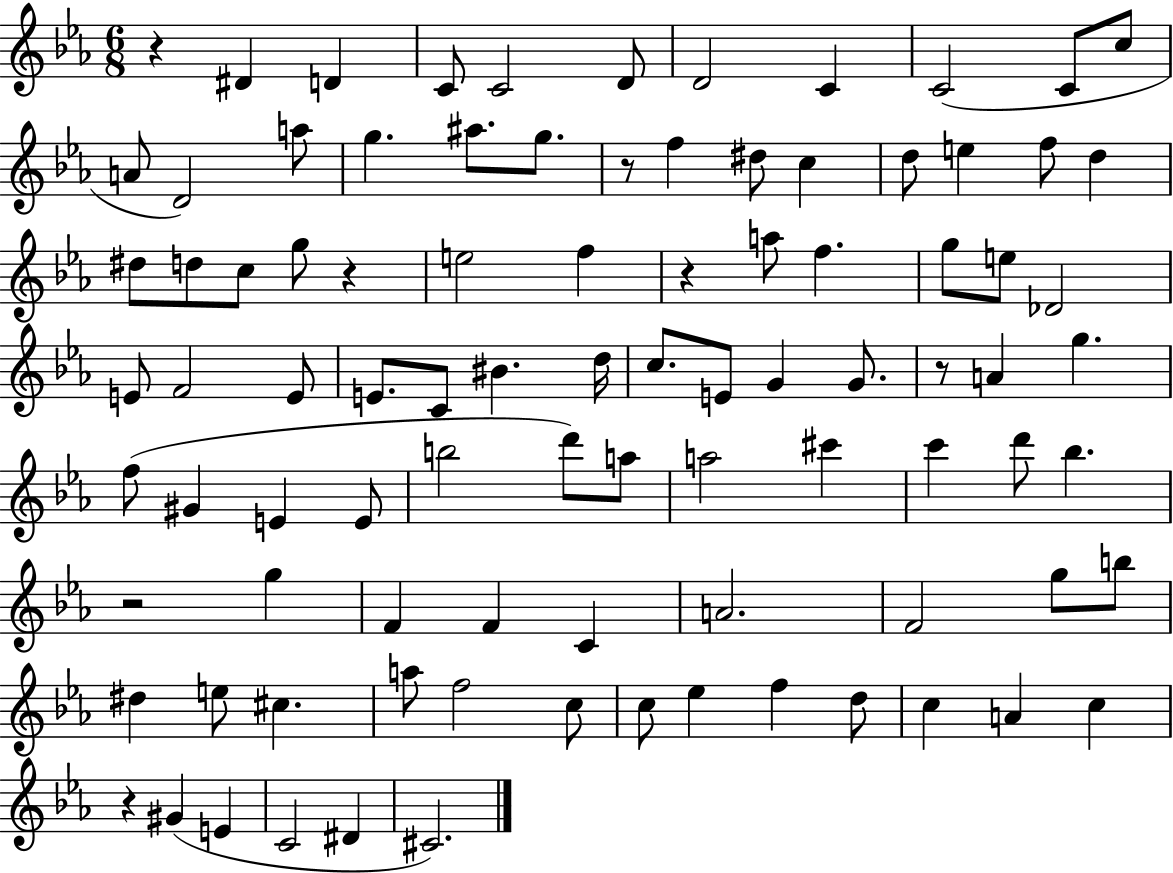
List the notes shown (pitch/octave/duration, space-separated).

R/q D#4/q D4/q C4/e C4/h D4/e D4/h C4/q C4/h C4/e C5/e A4/e D4/h A5/e G5/q. A#5/e. G5/e. R/e F5/q D#5/e C5/q D5/e E5/q F5/e D5/q D#5/e D5/e C5/e G5/e R/q E5/h F5/q R/q A5/e F5/q. G5/e E5/e Db4/h E4/e F4/h E4/e E4/e. C4/e B#4/q. D5/s C5/e. E4/e G4/q G4/e. R/e A4/q G5/q. F5/e G#4/q E4/q E4/e B5/h D6/e A5/e A5/h C#6/q C6/q D6/e Bb5/q. R/h G5/q F4/q F4/q C4/q A4/h. F4/h G5/e B5/e D#5/q E5/e C#5/q. A5/e F5/h C5/e C5/e Eb5/q F5/q D5/e C5/q A4/q C5/q R/q G#4/q E4/q C4/h D#4/q C#4/h.